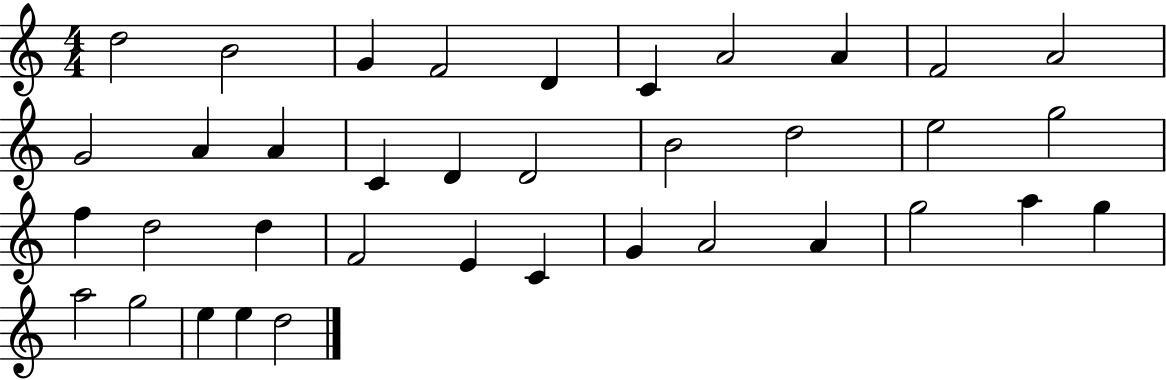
{
  \clef treble
  \numericTimeSignature
  \time 4/4
  \key c \major
  d''2 b'2 | g'4 f'2 d'4 | c'4 a'2 a'4 | f'2 a'2 | \break g'2 a'4 a'4 | c'4 d'4 d'2 | b'2 d''2 | e''2 g''2 | \break f''4 d''2 d''4 | f'2 e'4 c'4 | g'4 a'2 a'4 | g''2 a''4 g''4 | \break a''2 g''2 | e''4 e''4 d''2 | \bar "|."
}